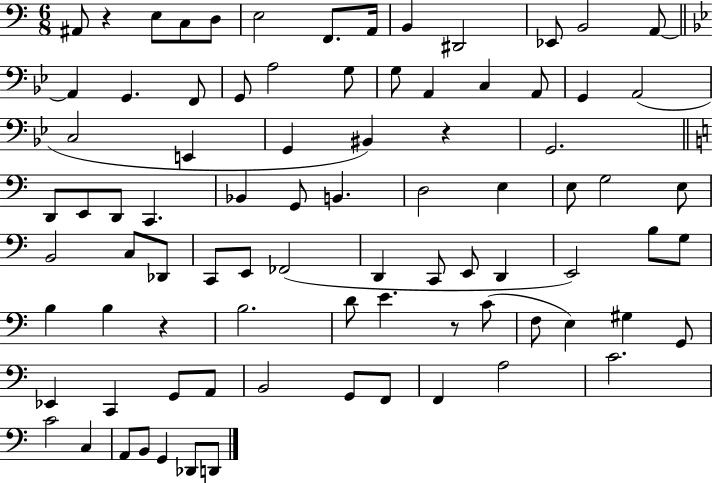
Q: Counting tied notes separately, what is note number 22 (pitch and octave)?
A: A2